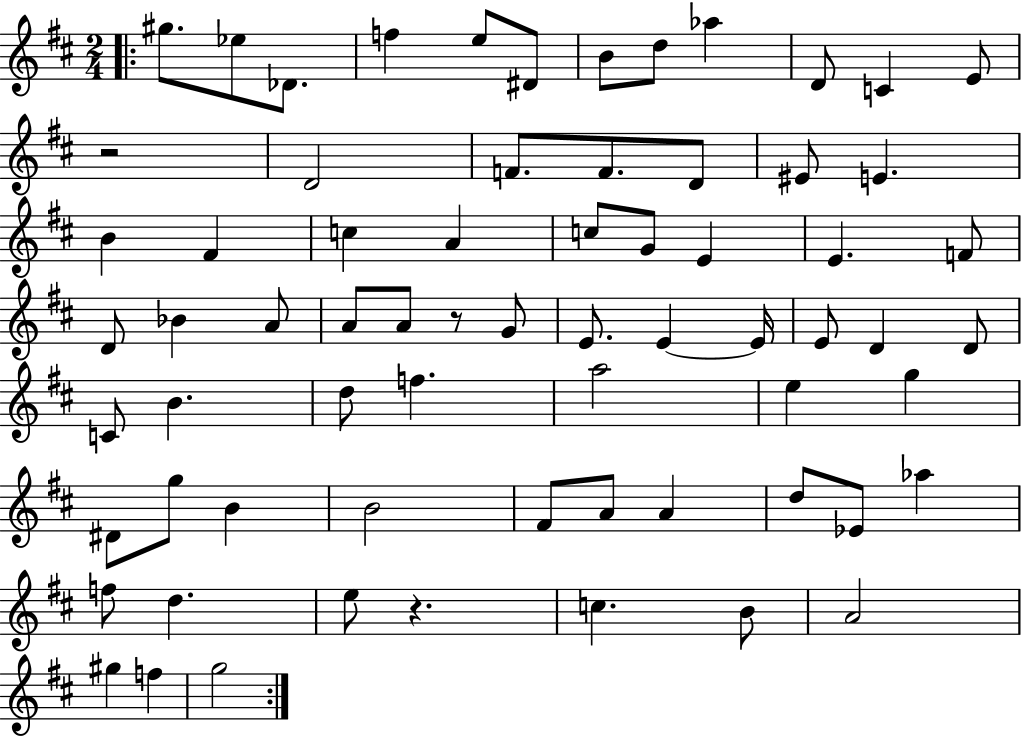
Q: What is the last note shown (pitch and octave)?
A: G5